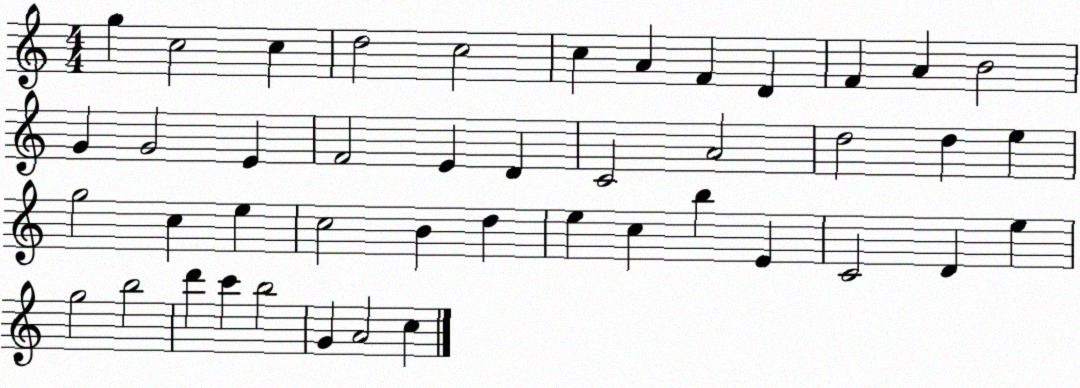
X:1
T:
M:4/4
L:1/8
K:C
g2 c4 c2 | d4 c4 | c2 A2 F2 D2 | F2 A2 B4 |
G2 G4 E2 | F4 E2 D2 | C4 A4 | d4 d2 e2 |
g4 c2 e2 | c4 B2 d2 | e2 c2 b2 E2 | C4 D2 e2 |
g4 b4 | d'2 c'2 b4 | G2 A4 c2 |]